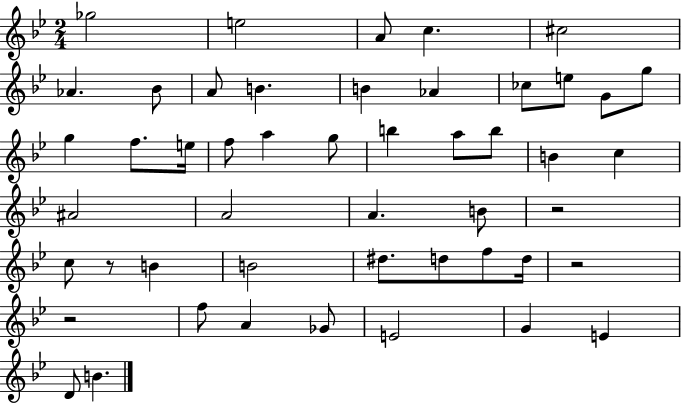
{
  \clef treble
  \numericTimeSignature
  \time 2/4
  \key bes \major
  ges''2 | e''2 | a'8 c''4. | cis''2 | \break aes'4. bes'8 | a'8 b'4. | b'4 aes'4 | ces''8 e''8 g'8 g''8 | \break g''4 f''8. e''16 | f''8 a''4 g''8 | b''4 a''8 b''8 | b'4 c''4 | \break ais'2 | a'2 | a'4. b'8 | r2 | \break c''8 r8 b'4 | b'2 | dis''8. d''8 f''8 d''16 | r2 | \break r2 | f''8 a'4 ges'8 | e'2 | g'4 e'4 | \break d'8 b'4. | \bar "|."
}